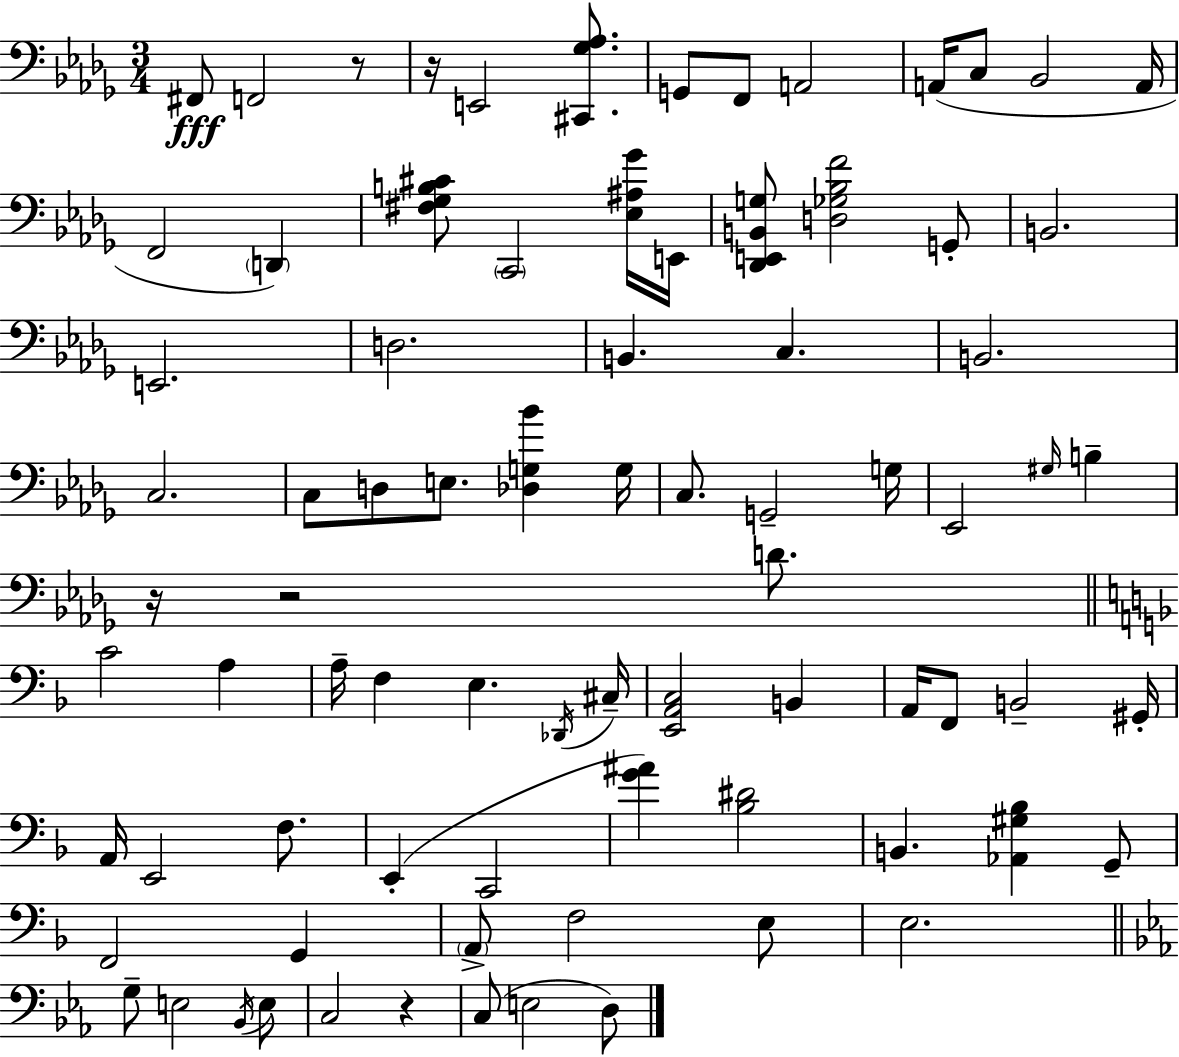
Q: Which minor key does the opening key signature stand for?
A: Bb minor